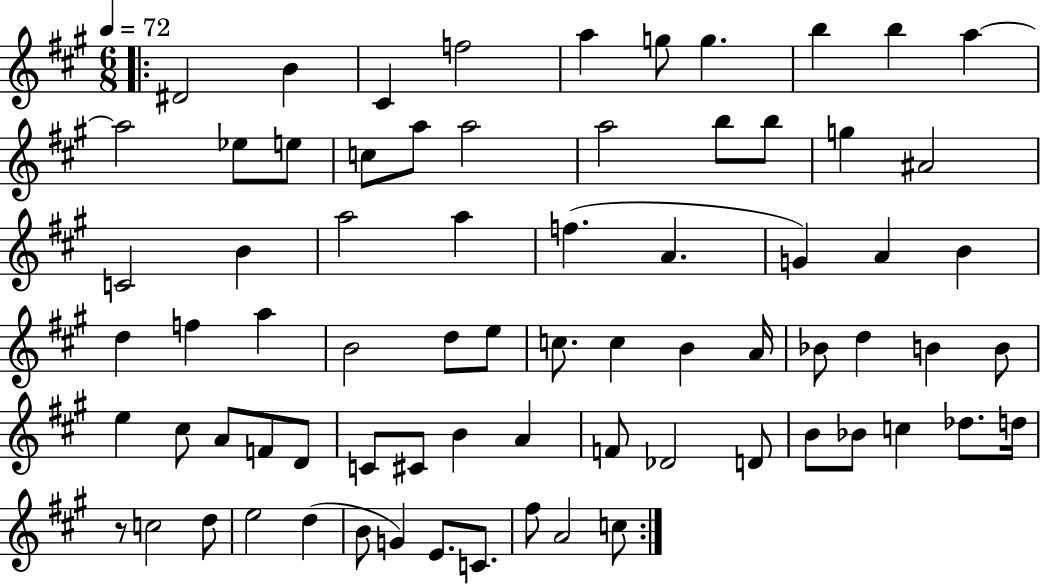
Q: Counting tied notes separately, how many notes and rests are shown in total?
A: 73